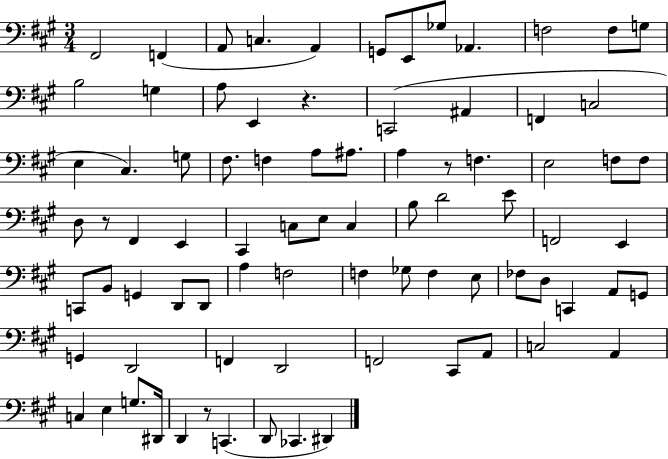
X:1
T:
M:3/4
L:1/8
K:A clef=bass
F,,4 (=F,,2 | A,, =C,3 A,,2) | =G,, E,, _G, _A,,3 | =F,4 =F, =G, |
B,4 =G,2 | A, E,,2 z3 | (=C,,4 ^A,,2 | =F,,2 =C,4 |
E,2 C,3) =G, | F,3/2 =F,2 A, ^A,3/2 | A,2 z =F,3 | E,4 =F, =F, |
D, z F,,2 E,,2 | C,,2 =C, E, =C,2 | B, D4 E | =F,,4 E,,2 |
=C,, B,, =G,,2 D,, D,, | A,2 =F,4 | =F,2 _G, =F,2 E, | _F, D, =C,,2 A,, =G,, |
=G,,2 D,,4 | =F,,2 D,,4 | =F,,4 C,, A,, | =C,4 A,,2 |
=C,2 E,2 =G,3/2 ^D,,/2 | D,,2 z (=C,,3 | D,, _C,,3 ^D,,2) |]